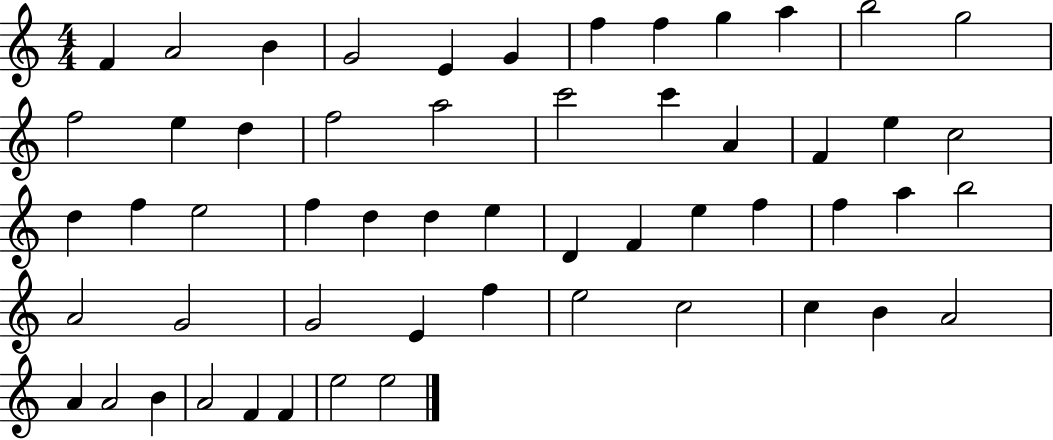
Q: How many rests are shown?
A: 0